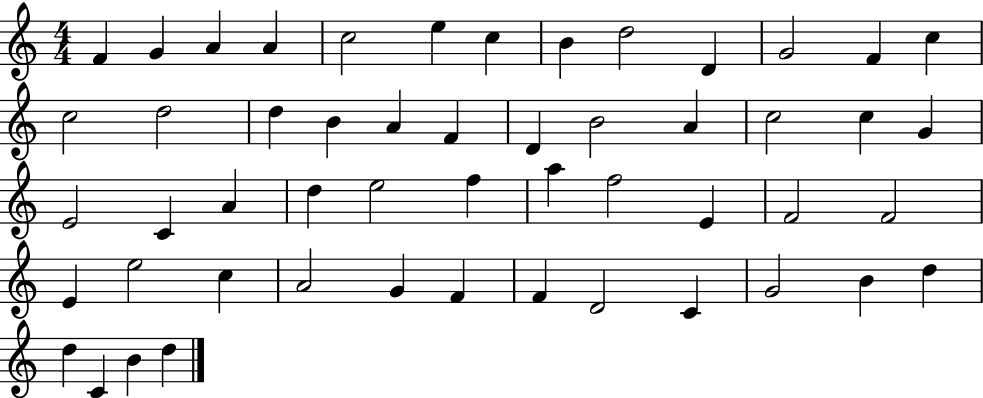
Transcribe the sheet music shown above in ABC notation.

X:1
T:
M:4/4
L:1/8
K:C
F2 G2 A2 A2 | c4 e2 c2 | B2 d4 D2 | G4 F2 c2 |
c4 d4 | d2 B2 A2 F2 | D2 B4 A2 | c4 c2 G2 |
E4 C2 A2 | d2 e4 f2 | a2 f4 E2 | F4 F4 |
E2 e4 c2 | A4 G2 F2 | F2 D4 C2 | G4 B2 d2 |
d2 C2 B2 d2 |]